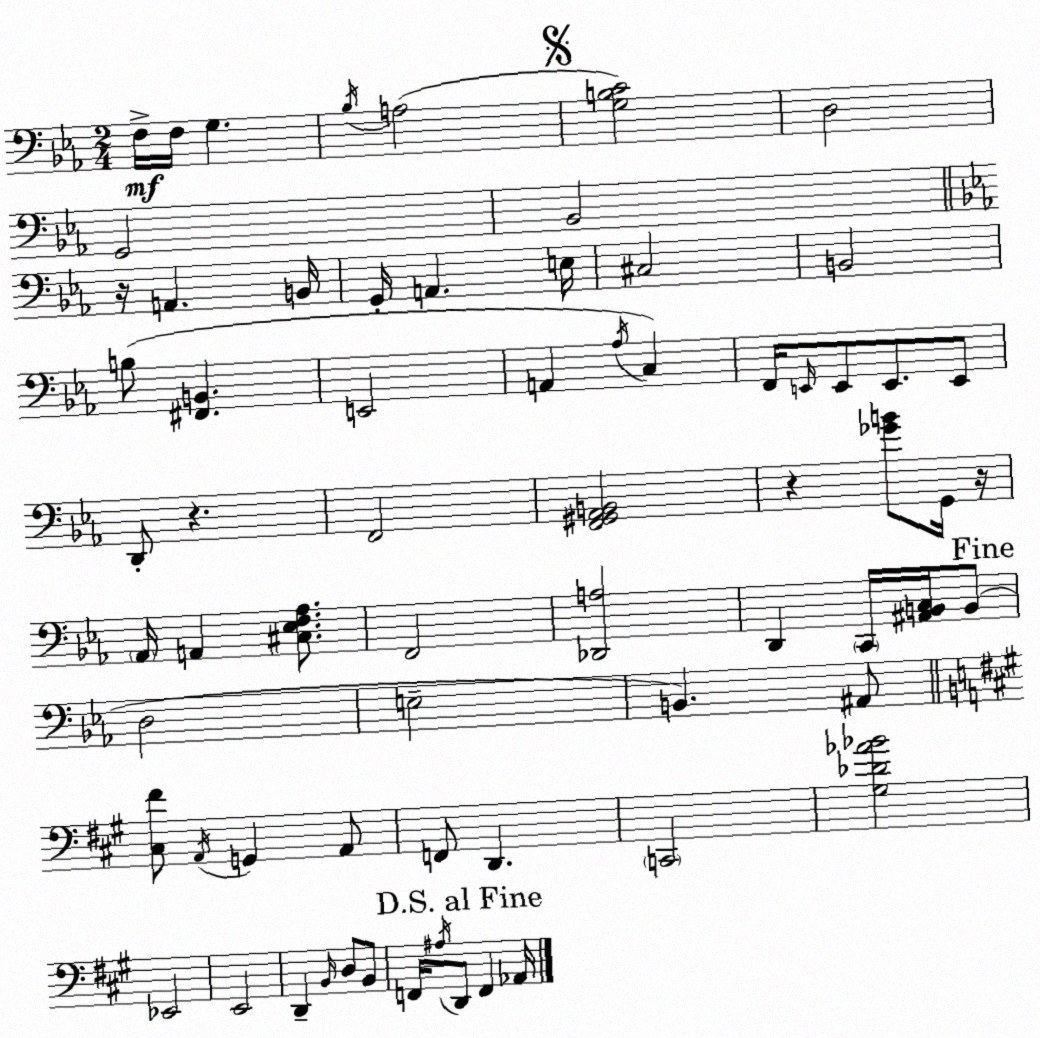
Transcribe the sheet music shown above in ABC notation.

X:1
T:
M:2/4
L:1/8
K:Cm clef=bass
!mf!!accent!F,/2 F,/2 G,3 | {/B,/2} (=A,4 !segno!| [G,=B,C]4) | D,4 |
G,,4 | B,,4 ||
K:Cm clef=bass
z/2 =A,,3 =B,,/2 | .G,,/2 =A,,3 =E,/2 | ^C,4 | =B,,4 |
(=B, [^F,,=B,,]3 | =E,,4 | =A,,2 {/_A,/2} C,2) | F,,/2 {=E,,/2} =E,, =E,,3/2 =E,, |
.D,, z3 | F,,4 | [F,,^G,,A,,=B,,]4 | z2 [_G=B] =G,,/2 z/2 |
A,,/2 =A,,2 [^C,E,F,_A,]3/2 | F,,4 | [_D,,=A,]4 | D,,2 C,,/2 [^A,,=B,,C,]/2 (=B,, "^Fine"|
D,4 | !tenuto!=E,4 | =B,,3) ^A,, ||
K:A clef=bass
[C,F] {/A,,/2} =G,,2 A,, | =F,, D,,3 | =C,,4 | [G,_D_A_B]4 |
_E,,4 | E,,4 | !tenuto!D,,2 {B,,/2} D, B,, | =F,,/2 {/^A,/2} D,, =F,,2 _A,,/2 "^D.S. al Fine"|]